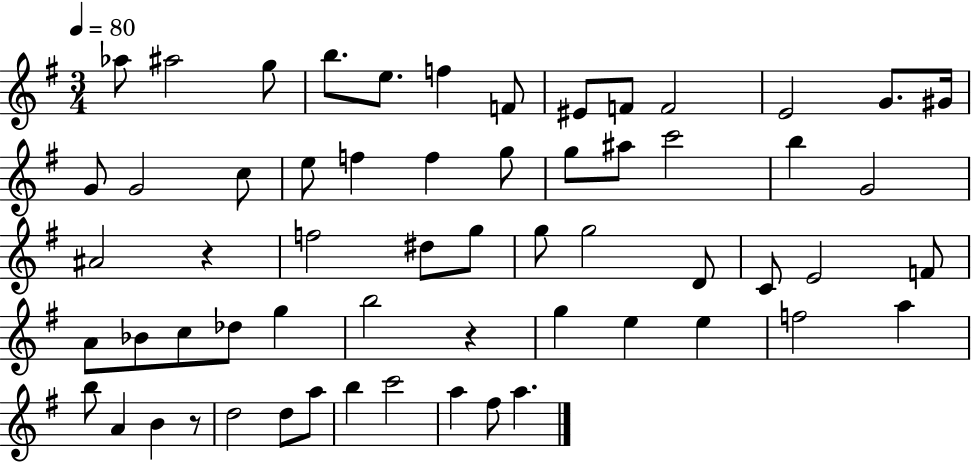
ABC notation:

X:1
T:
M:3/4
L:1/8
Q:1/4=80
K:G
_a ^a4 g | b3/2 e3/2 =f2 =F | ^E =F =F4 | E4 G3/2 ^G/2 |
G G4 c | e =f2 =f2 g | g ^a c'4 | b2 G4 |
^A4 z2 | =f4 ^d g | g g4 D | C E4 =F |
A _B c _d g2 | b4 z2 | g2 e2 e2 | =f4 a2 |
b A2 B2 z | d4 d a | b2 c'4 | a2 f a3 |]